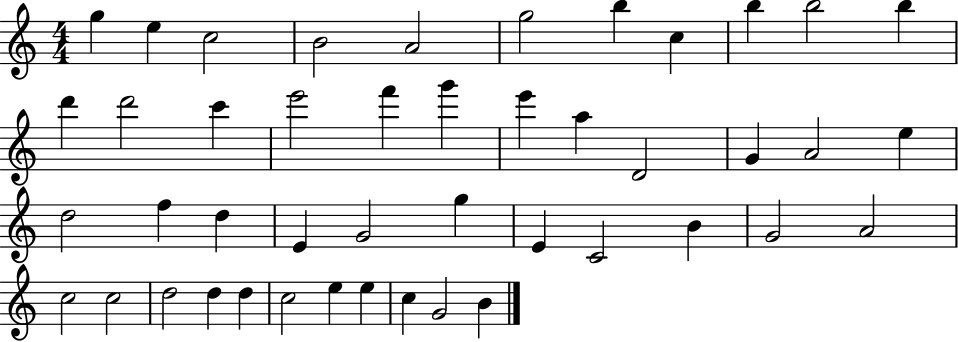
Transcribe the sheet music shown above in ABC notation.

X:1
T:
M:4/4
L:1/8
K:C
g2 e2 c4 | B4 A4 | g4 b2 c2 | b2 b4 b2 |
d'2 d'4 c'2 | e'4 f'2 g'2 | e'2 a2 D4 | G2 A4 e2 |
d4 f2 d2 | E2 G4 g2 | E2 C4 B2 | G4 A4 |
c4 c4 | d4 d2 d2 | c4 e2 e2 | c2 G4 B2 |]